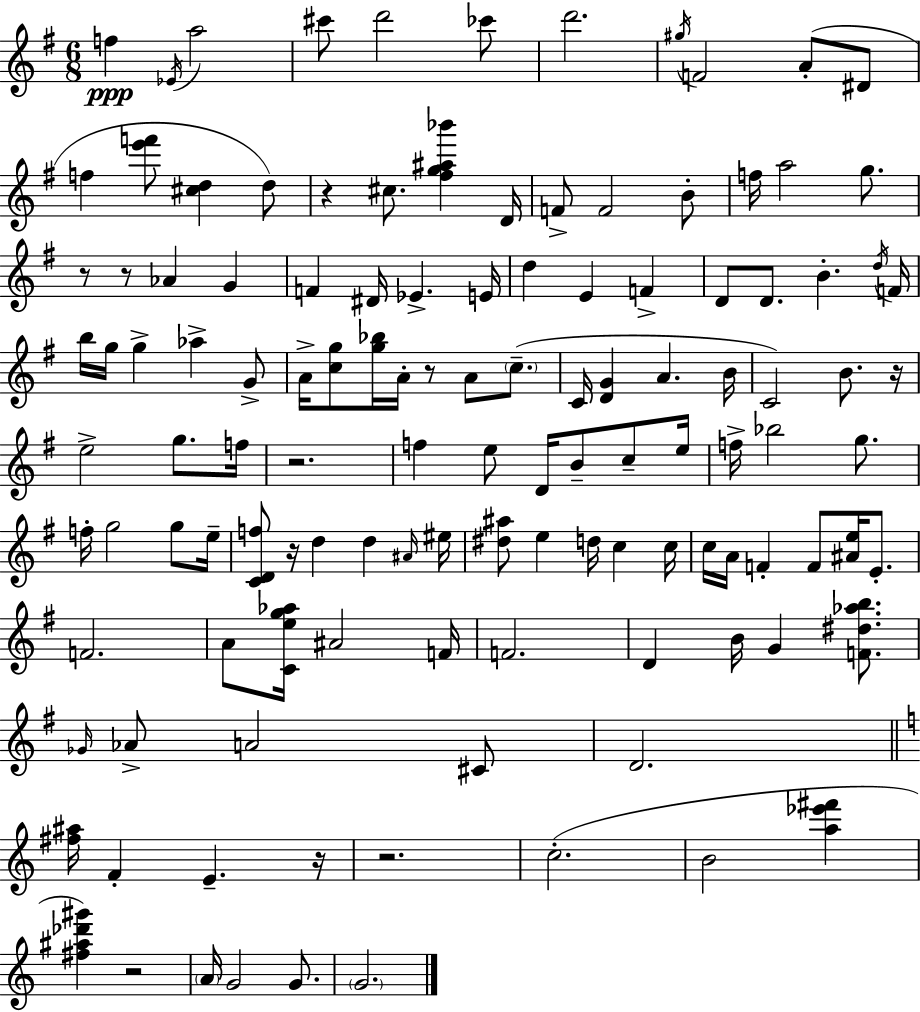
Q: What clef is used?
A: treble